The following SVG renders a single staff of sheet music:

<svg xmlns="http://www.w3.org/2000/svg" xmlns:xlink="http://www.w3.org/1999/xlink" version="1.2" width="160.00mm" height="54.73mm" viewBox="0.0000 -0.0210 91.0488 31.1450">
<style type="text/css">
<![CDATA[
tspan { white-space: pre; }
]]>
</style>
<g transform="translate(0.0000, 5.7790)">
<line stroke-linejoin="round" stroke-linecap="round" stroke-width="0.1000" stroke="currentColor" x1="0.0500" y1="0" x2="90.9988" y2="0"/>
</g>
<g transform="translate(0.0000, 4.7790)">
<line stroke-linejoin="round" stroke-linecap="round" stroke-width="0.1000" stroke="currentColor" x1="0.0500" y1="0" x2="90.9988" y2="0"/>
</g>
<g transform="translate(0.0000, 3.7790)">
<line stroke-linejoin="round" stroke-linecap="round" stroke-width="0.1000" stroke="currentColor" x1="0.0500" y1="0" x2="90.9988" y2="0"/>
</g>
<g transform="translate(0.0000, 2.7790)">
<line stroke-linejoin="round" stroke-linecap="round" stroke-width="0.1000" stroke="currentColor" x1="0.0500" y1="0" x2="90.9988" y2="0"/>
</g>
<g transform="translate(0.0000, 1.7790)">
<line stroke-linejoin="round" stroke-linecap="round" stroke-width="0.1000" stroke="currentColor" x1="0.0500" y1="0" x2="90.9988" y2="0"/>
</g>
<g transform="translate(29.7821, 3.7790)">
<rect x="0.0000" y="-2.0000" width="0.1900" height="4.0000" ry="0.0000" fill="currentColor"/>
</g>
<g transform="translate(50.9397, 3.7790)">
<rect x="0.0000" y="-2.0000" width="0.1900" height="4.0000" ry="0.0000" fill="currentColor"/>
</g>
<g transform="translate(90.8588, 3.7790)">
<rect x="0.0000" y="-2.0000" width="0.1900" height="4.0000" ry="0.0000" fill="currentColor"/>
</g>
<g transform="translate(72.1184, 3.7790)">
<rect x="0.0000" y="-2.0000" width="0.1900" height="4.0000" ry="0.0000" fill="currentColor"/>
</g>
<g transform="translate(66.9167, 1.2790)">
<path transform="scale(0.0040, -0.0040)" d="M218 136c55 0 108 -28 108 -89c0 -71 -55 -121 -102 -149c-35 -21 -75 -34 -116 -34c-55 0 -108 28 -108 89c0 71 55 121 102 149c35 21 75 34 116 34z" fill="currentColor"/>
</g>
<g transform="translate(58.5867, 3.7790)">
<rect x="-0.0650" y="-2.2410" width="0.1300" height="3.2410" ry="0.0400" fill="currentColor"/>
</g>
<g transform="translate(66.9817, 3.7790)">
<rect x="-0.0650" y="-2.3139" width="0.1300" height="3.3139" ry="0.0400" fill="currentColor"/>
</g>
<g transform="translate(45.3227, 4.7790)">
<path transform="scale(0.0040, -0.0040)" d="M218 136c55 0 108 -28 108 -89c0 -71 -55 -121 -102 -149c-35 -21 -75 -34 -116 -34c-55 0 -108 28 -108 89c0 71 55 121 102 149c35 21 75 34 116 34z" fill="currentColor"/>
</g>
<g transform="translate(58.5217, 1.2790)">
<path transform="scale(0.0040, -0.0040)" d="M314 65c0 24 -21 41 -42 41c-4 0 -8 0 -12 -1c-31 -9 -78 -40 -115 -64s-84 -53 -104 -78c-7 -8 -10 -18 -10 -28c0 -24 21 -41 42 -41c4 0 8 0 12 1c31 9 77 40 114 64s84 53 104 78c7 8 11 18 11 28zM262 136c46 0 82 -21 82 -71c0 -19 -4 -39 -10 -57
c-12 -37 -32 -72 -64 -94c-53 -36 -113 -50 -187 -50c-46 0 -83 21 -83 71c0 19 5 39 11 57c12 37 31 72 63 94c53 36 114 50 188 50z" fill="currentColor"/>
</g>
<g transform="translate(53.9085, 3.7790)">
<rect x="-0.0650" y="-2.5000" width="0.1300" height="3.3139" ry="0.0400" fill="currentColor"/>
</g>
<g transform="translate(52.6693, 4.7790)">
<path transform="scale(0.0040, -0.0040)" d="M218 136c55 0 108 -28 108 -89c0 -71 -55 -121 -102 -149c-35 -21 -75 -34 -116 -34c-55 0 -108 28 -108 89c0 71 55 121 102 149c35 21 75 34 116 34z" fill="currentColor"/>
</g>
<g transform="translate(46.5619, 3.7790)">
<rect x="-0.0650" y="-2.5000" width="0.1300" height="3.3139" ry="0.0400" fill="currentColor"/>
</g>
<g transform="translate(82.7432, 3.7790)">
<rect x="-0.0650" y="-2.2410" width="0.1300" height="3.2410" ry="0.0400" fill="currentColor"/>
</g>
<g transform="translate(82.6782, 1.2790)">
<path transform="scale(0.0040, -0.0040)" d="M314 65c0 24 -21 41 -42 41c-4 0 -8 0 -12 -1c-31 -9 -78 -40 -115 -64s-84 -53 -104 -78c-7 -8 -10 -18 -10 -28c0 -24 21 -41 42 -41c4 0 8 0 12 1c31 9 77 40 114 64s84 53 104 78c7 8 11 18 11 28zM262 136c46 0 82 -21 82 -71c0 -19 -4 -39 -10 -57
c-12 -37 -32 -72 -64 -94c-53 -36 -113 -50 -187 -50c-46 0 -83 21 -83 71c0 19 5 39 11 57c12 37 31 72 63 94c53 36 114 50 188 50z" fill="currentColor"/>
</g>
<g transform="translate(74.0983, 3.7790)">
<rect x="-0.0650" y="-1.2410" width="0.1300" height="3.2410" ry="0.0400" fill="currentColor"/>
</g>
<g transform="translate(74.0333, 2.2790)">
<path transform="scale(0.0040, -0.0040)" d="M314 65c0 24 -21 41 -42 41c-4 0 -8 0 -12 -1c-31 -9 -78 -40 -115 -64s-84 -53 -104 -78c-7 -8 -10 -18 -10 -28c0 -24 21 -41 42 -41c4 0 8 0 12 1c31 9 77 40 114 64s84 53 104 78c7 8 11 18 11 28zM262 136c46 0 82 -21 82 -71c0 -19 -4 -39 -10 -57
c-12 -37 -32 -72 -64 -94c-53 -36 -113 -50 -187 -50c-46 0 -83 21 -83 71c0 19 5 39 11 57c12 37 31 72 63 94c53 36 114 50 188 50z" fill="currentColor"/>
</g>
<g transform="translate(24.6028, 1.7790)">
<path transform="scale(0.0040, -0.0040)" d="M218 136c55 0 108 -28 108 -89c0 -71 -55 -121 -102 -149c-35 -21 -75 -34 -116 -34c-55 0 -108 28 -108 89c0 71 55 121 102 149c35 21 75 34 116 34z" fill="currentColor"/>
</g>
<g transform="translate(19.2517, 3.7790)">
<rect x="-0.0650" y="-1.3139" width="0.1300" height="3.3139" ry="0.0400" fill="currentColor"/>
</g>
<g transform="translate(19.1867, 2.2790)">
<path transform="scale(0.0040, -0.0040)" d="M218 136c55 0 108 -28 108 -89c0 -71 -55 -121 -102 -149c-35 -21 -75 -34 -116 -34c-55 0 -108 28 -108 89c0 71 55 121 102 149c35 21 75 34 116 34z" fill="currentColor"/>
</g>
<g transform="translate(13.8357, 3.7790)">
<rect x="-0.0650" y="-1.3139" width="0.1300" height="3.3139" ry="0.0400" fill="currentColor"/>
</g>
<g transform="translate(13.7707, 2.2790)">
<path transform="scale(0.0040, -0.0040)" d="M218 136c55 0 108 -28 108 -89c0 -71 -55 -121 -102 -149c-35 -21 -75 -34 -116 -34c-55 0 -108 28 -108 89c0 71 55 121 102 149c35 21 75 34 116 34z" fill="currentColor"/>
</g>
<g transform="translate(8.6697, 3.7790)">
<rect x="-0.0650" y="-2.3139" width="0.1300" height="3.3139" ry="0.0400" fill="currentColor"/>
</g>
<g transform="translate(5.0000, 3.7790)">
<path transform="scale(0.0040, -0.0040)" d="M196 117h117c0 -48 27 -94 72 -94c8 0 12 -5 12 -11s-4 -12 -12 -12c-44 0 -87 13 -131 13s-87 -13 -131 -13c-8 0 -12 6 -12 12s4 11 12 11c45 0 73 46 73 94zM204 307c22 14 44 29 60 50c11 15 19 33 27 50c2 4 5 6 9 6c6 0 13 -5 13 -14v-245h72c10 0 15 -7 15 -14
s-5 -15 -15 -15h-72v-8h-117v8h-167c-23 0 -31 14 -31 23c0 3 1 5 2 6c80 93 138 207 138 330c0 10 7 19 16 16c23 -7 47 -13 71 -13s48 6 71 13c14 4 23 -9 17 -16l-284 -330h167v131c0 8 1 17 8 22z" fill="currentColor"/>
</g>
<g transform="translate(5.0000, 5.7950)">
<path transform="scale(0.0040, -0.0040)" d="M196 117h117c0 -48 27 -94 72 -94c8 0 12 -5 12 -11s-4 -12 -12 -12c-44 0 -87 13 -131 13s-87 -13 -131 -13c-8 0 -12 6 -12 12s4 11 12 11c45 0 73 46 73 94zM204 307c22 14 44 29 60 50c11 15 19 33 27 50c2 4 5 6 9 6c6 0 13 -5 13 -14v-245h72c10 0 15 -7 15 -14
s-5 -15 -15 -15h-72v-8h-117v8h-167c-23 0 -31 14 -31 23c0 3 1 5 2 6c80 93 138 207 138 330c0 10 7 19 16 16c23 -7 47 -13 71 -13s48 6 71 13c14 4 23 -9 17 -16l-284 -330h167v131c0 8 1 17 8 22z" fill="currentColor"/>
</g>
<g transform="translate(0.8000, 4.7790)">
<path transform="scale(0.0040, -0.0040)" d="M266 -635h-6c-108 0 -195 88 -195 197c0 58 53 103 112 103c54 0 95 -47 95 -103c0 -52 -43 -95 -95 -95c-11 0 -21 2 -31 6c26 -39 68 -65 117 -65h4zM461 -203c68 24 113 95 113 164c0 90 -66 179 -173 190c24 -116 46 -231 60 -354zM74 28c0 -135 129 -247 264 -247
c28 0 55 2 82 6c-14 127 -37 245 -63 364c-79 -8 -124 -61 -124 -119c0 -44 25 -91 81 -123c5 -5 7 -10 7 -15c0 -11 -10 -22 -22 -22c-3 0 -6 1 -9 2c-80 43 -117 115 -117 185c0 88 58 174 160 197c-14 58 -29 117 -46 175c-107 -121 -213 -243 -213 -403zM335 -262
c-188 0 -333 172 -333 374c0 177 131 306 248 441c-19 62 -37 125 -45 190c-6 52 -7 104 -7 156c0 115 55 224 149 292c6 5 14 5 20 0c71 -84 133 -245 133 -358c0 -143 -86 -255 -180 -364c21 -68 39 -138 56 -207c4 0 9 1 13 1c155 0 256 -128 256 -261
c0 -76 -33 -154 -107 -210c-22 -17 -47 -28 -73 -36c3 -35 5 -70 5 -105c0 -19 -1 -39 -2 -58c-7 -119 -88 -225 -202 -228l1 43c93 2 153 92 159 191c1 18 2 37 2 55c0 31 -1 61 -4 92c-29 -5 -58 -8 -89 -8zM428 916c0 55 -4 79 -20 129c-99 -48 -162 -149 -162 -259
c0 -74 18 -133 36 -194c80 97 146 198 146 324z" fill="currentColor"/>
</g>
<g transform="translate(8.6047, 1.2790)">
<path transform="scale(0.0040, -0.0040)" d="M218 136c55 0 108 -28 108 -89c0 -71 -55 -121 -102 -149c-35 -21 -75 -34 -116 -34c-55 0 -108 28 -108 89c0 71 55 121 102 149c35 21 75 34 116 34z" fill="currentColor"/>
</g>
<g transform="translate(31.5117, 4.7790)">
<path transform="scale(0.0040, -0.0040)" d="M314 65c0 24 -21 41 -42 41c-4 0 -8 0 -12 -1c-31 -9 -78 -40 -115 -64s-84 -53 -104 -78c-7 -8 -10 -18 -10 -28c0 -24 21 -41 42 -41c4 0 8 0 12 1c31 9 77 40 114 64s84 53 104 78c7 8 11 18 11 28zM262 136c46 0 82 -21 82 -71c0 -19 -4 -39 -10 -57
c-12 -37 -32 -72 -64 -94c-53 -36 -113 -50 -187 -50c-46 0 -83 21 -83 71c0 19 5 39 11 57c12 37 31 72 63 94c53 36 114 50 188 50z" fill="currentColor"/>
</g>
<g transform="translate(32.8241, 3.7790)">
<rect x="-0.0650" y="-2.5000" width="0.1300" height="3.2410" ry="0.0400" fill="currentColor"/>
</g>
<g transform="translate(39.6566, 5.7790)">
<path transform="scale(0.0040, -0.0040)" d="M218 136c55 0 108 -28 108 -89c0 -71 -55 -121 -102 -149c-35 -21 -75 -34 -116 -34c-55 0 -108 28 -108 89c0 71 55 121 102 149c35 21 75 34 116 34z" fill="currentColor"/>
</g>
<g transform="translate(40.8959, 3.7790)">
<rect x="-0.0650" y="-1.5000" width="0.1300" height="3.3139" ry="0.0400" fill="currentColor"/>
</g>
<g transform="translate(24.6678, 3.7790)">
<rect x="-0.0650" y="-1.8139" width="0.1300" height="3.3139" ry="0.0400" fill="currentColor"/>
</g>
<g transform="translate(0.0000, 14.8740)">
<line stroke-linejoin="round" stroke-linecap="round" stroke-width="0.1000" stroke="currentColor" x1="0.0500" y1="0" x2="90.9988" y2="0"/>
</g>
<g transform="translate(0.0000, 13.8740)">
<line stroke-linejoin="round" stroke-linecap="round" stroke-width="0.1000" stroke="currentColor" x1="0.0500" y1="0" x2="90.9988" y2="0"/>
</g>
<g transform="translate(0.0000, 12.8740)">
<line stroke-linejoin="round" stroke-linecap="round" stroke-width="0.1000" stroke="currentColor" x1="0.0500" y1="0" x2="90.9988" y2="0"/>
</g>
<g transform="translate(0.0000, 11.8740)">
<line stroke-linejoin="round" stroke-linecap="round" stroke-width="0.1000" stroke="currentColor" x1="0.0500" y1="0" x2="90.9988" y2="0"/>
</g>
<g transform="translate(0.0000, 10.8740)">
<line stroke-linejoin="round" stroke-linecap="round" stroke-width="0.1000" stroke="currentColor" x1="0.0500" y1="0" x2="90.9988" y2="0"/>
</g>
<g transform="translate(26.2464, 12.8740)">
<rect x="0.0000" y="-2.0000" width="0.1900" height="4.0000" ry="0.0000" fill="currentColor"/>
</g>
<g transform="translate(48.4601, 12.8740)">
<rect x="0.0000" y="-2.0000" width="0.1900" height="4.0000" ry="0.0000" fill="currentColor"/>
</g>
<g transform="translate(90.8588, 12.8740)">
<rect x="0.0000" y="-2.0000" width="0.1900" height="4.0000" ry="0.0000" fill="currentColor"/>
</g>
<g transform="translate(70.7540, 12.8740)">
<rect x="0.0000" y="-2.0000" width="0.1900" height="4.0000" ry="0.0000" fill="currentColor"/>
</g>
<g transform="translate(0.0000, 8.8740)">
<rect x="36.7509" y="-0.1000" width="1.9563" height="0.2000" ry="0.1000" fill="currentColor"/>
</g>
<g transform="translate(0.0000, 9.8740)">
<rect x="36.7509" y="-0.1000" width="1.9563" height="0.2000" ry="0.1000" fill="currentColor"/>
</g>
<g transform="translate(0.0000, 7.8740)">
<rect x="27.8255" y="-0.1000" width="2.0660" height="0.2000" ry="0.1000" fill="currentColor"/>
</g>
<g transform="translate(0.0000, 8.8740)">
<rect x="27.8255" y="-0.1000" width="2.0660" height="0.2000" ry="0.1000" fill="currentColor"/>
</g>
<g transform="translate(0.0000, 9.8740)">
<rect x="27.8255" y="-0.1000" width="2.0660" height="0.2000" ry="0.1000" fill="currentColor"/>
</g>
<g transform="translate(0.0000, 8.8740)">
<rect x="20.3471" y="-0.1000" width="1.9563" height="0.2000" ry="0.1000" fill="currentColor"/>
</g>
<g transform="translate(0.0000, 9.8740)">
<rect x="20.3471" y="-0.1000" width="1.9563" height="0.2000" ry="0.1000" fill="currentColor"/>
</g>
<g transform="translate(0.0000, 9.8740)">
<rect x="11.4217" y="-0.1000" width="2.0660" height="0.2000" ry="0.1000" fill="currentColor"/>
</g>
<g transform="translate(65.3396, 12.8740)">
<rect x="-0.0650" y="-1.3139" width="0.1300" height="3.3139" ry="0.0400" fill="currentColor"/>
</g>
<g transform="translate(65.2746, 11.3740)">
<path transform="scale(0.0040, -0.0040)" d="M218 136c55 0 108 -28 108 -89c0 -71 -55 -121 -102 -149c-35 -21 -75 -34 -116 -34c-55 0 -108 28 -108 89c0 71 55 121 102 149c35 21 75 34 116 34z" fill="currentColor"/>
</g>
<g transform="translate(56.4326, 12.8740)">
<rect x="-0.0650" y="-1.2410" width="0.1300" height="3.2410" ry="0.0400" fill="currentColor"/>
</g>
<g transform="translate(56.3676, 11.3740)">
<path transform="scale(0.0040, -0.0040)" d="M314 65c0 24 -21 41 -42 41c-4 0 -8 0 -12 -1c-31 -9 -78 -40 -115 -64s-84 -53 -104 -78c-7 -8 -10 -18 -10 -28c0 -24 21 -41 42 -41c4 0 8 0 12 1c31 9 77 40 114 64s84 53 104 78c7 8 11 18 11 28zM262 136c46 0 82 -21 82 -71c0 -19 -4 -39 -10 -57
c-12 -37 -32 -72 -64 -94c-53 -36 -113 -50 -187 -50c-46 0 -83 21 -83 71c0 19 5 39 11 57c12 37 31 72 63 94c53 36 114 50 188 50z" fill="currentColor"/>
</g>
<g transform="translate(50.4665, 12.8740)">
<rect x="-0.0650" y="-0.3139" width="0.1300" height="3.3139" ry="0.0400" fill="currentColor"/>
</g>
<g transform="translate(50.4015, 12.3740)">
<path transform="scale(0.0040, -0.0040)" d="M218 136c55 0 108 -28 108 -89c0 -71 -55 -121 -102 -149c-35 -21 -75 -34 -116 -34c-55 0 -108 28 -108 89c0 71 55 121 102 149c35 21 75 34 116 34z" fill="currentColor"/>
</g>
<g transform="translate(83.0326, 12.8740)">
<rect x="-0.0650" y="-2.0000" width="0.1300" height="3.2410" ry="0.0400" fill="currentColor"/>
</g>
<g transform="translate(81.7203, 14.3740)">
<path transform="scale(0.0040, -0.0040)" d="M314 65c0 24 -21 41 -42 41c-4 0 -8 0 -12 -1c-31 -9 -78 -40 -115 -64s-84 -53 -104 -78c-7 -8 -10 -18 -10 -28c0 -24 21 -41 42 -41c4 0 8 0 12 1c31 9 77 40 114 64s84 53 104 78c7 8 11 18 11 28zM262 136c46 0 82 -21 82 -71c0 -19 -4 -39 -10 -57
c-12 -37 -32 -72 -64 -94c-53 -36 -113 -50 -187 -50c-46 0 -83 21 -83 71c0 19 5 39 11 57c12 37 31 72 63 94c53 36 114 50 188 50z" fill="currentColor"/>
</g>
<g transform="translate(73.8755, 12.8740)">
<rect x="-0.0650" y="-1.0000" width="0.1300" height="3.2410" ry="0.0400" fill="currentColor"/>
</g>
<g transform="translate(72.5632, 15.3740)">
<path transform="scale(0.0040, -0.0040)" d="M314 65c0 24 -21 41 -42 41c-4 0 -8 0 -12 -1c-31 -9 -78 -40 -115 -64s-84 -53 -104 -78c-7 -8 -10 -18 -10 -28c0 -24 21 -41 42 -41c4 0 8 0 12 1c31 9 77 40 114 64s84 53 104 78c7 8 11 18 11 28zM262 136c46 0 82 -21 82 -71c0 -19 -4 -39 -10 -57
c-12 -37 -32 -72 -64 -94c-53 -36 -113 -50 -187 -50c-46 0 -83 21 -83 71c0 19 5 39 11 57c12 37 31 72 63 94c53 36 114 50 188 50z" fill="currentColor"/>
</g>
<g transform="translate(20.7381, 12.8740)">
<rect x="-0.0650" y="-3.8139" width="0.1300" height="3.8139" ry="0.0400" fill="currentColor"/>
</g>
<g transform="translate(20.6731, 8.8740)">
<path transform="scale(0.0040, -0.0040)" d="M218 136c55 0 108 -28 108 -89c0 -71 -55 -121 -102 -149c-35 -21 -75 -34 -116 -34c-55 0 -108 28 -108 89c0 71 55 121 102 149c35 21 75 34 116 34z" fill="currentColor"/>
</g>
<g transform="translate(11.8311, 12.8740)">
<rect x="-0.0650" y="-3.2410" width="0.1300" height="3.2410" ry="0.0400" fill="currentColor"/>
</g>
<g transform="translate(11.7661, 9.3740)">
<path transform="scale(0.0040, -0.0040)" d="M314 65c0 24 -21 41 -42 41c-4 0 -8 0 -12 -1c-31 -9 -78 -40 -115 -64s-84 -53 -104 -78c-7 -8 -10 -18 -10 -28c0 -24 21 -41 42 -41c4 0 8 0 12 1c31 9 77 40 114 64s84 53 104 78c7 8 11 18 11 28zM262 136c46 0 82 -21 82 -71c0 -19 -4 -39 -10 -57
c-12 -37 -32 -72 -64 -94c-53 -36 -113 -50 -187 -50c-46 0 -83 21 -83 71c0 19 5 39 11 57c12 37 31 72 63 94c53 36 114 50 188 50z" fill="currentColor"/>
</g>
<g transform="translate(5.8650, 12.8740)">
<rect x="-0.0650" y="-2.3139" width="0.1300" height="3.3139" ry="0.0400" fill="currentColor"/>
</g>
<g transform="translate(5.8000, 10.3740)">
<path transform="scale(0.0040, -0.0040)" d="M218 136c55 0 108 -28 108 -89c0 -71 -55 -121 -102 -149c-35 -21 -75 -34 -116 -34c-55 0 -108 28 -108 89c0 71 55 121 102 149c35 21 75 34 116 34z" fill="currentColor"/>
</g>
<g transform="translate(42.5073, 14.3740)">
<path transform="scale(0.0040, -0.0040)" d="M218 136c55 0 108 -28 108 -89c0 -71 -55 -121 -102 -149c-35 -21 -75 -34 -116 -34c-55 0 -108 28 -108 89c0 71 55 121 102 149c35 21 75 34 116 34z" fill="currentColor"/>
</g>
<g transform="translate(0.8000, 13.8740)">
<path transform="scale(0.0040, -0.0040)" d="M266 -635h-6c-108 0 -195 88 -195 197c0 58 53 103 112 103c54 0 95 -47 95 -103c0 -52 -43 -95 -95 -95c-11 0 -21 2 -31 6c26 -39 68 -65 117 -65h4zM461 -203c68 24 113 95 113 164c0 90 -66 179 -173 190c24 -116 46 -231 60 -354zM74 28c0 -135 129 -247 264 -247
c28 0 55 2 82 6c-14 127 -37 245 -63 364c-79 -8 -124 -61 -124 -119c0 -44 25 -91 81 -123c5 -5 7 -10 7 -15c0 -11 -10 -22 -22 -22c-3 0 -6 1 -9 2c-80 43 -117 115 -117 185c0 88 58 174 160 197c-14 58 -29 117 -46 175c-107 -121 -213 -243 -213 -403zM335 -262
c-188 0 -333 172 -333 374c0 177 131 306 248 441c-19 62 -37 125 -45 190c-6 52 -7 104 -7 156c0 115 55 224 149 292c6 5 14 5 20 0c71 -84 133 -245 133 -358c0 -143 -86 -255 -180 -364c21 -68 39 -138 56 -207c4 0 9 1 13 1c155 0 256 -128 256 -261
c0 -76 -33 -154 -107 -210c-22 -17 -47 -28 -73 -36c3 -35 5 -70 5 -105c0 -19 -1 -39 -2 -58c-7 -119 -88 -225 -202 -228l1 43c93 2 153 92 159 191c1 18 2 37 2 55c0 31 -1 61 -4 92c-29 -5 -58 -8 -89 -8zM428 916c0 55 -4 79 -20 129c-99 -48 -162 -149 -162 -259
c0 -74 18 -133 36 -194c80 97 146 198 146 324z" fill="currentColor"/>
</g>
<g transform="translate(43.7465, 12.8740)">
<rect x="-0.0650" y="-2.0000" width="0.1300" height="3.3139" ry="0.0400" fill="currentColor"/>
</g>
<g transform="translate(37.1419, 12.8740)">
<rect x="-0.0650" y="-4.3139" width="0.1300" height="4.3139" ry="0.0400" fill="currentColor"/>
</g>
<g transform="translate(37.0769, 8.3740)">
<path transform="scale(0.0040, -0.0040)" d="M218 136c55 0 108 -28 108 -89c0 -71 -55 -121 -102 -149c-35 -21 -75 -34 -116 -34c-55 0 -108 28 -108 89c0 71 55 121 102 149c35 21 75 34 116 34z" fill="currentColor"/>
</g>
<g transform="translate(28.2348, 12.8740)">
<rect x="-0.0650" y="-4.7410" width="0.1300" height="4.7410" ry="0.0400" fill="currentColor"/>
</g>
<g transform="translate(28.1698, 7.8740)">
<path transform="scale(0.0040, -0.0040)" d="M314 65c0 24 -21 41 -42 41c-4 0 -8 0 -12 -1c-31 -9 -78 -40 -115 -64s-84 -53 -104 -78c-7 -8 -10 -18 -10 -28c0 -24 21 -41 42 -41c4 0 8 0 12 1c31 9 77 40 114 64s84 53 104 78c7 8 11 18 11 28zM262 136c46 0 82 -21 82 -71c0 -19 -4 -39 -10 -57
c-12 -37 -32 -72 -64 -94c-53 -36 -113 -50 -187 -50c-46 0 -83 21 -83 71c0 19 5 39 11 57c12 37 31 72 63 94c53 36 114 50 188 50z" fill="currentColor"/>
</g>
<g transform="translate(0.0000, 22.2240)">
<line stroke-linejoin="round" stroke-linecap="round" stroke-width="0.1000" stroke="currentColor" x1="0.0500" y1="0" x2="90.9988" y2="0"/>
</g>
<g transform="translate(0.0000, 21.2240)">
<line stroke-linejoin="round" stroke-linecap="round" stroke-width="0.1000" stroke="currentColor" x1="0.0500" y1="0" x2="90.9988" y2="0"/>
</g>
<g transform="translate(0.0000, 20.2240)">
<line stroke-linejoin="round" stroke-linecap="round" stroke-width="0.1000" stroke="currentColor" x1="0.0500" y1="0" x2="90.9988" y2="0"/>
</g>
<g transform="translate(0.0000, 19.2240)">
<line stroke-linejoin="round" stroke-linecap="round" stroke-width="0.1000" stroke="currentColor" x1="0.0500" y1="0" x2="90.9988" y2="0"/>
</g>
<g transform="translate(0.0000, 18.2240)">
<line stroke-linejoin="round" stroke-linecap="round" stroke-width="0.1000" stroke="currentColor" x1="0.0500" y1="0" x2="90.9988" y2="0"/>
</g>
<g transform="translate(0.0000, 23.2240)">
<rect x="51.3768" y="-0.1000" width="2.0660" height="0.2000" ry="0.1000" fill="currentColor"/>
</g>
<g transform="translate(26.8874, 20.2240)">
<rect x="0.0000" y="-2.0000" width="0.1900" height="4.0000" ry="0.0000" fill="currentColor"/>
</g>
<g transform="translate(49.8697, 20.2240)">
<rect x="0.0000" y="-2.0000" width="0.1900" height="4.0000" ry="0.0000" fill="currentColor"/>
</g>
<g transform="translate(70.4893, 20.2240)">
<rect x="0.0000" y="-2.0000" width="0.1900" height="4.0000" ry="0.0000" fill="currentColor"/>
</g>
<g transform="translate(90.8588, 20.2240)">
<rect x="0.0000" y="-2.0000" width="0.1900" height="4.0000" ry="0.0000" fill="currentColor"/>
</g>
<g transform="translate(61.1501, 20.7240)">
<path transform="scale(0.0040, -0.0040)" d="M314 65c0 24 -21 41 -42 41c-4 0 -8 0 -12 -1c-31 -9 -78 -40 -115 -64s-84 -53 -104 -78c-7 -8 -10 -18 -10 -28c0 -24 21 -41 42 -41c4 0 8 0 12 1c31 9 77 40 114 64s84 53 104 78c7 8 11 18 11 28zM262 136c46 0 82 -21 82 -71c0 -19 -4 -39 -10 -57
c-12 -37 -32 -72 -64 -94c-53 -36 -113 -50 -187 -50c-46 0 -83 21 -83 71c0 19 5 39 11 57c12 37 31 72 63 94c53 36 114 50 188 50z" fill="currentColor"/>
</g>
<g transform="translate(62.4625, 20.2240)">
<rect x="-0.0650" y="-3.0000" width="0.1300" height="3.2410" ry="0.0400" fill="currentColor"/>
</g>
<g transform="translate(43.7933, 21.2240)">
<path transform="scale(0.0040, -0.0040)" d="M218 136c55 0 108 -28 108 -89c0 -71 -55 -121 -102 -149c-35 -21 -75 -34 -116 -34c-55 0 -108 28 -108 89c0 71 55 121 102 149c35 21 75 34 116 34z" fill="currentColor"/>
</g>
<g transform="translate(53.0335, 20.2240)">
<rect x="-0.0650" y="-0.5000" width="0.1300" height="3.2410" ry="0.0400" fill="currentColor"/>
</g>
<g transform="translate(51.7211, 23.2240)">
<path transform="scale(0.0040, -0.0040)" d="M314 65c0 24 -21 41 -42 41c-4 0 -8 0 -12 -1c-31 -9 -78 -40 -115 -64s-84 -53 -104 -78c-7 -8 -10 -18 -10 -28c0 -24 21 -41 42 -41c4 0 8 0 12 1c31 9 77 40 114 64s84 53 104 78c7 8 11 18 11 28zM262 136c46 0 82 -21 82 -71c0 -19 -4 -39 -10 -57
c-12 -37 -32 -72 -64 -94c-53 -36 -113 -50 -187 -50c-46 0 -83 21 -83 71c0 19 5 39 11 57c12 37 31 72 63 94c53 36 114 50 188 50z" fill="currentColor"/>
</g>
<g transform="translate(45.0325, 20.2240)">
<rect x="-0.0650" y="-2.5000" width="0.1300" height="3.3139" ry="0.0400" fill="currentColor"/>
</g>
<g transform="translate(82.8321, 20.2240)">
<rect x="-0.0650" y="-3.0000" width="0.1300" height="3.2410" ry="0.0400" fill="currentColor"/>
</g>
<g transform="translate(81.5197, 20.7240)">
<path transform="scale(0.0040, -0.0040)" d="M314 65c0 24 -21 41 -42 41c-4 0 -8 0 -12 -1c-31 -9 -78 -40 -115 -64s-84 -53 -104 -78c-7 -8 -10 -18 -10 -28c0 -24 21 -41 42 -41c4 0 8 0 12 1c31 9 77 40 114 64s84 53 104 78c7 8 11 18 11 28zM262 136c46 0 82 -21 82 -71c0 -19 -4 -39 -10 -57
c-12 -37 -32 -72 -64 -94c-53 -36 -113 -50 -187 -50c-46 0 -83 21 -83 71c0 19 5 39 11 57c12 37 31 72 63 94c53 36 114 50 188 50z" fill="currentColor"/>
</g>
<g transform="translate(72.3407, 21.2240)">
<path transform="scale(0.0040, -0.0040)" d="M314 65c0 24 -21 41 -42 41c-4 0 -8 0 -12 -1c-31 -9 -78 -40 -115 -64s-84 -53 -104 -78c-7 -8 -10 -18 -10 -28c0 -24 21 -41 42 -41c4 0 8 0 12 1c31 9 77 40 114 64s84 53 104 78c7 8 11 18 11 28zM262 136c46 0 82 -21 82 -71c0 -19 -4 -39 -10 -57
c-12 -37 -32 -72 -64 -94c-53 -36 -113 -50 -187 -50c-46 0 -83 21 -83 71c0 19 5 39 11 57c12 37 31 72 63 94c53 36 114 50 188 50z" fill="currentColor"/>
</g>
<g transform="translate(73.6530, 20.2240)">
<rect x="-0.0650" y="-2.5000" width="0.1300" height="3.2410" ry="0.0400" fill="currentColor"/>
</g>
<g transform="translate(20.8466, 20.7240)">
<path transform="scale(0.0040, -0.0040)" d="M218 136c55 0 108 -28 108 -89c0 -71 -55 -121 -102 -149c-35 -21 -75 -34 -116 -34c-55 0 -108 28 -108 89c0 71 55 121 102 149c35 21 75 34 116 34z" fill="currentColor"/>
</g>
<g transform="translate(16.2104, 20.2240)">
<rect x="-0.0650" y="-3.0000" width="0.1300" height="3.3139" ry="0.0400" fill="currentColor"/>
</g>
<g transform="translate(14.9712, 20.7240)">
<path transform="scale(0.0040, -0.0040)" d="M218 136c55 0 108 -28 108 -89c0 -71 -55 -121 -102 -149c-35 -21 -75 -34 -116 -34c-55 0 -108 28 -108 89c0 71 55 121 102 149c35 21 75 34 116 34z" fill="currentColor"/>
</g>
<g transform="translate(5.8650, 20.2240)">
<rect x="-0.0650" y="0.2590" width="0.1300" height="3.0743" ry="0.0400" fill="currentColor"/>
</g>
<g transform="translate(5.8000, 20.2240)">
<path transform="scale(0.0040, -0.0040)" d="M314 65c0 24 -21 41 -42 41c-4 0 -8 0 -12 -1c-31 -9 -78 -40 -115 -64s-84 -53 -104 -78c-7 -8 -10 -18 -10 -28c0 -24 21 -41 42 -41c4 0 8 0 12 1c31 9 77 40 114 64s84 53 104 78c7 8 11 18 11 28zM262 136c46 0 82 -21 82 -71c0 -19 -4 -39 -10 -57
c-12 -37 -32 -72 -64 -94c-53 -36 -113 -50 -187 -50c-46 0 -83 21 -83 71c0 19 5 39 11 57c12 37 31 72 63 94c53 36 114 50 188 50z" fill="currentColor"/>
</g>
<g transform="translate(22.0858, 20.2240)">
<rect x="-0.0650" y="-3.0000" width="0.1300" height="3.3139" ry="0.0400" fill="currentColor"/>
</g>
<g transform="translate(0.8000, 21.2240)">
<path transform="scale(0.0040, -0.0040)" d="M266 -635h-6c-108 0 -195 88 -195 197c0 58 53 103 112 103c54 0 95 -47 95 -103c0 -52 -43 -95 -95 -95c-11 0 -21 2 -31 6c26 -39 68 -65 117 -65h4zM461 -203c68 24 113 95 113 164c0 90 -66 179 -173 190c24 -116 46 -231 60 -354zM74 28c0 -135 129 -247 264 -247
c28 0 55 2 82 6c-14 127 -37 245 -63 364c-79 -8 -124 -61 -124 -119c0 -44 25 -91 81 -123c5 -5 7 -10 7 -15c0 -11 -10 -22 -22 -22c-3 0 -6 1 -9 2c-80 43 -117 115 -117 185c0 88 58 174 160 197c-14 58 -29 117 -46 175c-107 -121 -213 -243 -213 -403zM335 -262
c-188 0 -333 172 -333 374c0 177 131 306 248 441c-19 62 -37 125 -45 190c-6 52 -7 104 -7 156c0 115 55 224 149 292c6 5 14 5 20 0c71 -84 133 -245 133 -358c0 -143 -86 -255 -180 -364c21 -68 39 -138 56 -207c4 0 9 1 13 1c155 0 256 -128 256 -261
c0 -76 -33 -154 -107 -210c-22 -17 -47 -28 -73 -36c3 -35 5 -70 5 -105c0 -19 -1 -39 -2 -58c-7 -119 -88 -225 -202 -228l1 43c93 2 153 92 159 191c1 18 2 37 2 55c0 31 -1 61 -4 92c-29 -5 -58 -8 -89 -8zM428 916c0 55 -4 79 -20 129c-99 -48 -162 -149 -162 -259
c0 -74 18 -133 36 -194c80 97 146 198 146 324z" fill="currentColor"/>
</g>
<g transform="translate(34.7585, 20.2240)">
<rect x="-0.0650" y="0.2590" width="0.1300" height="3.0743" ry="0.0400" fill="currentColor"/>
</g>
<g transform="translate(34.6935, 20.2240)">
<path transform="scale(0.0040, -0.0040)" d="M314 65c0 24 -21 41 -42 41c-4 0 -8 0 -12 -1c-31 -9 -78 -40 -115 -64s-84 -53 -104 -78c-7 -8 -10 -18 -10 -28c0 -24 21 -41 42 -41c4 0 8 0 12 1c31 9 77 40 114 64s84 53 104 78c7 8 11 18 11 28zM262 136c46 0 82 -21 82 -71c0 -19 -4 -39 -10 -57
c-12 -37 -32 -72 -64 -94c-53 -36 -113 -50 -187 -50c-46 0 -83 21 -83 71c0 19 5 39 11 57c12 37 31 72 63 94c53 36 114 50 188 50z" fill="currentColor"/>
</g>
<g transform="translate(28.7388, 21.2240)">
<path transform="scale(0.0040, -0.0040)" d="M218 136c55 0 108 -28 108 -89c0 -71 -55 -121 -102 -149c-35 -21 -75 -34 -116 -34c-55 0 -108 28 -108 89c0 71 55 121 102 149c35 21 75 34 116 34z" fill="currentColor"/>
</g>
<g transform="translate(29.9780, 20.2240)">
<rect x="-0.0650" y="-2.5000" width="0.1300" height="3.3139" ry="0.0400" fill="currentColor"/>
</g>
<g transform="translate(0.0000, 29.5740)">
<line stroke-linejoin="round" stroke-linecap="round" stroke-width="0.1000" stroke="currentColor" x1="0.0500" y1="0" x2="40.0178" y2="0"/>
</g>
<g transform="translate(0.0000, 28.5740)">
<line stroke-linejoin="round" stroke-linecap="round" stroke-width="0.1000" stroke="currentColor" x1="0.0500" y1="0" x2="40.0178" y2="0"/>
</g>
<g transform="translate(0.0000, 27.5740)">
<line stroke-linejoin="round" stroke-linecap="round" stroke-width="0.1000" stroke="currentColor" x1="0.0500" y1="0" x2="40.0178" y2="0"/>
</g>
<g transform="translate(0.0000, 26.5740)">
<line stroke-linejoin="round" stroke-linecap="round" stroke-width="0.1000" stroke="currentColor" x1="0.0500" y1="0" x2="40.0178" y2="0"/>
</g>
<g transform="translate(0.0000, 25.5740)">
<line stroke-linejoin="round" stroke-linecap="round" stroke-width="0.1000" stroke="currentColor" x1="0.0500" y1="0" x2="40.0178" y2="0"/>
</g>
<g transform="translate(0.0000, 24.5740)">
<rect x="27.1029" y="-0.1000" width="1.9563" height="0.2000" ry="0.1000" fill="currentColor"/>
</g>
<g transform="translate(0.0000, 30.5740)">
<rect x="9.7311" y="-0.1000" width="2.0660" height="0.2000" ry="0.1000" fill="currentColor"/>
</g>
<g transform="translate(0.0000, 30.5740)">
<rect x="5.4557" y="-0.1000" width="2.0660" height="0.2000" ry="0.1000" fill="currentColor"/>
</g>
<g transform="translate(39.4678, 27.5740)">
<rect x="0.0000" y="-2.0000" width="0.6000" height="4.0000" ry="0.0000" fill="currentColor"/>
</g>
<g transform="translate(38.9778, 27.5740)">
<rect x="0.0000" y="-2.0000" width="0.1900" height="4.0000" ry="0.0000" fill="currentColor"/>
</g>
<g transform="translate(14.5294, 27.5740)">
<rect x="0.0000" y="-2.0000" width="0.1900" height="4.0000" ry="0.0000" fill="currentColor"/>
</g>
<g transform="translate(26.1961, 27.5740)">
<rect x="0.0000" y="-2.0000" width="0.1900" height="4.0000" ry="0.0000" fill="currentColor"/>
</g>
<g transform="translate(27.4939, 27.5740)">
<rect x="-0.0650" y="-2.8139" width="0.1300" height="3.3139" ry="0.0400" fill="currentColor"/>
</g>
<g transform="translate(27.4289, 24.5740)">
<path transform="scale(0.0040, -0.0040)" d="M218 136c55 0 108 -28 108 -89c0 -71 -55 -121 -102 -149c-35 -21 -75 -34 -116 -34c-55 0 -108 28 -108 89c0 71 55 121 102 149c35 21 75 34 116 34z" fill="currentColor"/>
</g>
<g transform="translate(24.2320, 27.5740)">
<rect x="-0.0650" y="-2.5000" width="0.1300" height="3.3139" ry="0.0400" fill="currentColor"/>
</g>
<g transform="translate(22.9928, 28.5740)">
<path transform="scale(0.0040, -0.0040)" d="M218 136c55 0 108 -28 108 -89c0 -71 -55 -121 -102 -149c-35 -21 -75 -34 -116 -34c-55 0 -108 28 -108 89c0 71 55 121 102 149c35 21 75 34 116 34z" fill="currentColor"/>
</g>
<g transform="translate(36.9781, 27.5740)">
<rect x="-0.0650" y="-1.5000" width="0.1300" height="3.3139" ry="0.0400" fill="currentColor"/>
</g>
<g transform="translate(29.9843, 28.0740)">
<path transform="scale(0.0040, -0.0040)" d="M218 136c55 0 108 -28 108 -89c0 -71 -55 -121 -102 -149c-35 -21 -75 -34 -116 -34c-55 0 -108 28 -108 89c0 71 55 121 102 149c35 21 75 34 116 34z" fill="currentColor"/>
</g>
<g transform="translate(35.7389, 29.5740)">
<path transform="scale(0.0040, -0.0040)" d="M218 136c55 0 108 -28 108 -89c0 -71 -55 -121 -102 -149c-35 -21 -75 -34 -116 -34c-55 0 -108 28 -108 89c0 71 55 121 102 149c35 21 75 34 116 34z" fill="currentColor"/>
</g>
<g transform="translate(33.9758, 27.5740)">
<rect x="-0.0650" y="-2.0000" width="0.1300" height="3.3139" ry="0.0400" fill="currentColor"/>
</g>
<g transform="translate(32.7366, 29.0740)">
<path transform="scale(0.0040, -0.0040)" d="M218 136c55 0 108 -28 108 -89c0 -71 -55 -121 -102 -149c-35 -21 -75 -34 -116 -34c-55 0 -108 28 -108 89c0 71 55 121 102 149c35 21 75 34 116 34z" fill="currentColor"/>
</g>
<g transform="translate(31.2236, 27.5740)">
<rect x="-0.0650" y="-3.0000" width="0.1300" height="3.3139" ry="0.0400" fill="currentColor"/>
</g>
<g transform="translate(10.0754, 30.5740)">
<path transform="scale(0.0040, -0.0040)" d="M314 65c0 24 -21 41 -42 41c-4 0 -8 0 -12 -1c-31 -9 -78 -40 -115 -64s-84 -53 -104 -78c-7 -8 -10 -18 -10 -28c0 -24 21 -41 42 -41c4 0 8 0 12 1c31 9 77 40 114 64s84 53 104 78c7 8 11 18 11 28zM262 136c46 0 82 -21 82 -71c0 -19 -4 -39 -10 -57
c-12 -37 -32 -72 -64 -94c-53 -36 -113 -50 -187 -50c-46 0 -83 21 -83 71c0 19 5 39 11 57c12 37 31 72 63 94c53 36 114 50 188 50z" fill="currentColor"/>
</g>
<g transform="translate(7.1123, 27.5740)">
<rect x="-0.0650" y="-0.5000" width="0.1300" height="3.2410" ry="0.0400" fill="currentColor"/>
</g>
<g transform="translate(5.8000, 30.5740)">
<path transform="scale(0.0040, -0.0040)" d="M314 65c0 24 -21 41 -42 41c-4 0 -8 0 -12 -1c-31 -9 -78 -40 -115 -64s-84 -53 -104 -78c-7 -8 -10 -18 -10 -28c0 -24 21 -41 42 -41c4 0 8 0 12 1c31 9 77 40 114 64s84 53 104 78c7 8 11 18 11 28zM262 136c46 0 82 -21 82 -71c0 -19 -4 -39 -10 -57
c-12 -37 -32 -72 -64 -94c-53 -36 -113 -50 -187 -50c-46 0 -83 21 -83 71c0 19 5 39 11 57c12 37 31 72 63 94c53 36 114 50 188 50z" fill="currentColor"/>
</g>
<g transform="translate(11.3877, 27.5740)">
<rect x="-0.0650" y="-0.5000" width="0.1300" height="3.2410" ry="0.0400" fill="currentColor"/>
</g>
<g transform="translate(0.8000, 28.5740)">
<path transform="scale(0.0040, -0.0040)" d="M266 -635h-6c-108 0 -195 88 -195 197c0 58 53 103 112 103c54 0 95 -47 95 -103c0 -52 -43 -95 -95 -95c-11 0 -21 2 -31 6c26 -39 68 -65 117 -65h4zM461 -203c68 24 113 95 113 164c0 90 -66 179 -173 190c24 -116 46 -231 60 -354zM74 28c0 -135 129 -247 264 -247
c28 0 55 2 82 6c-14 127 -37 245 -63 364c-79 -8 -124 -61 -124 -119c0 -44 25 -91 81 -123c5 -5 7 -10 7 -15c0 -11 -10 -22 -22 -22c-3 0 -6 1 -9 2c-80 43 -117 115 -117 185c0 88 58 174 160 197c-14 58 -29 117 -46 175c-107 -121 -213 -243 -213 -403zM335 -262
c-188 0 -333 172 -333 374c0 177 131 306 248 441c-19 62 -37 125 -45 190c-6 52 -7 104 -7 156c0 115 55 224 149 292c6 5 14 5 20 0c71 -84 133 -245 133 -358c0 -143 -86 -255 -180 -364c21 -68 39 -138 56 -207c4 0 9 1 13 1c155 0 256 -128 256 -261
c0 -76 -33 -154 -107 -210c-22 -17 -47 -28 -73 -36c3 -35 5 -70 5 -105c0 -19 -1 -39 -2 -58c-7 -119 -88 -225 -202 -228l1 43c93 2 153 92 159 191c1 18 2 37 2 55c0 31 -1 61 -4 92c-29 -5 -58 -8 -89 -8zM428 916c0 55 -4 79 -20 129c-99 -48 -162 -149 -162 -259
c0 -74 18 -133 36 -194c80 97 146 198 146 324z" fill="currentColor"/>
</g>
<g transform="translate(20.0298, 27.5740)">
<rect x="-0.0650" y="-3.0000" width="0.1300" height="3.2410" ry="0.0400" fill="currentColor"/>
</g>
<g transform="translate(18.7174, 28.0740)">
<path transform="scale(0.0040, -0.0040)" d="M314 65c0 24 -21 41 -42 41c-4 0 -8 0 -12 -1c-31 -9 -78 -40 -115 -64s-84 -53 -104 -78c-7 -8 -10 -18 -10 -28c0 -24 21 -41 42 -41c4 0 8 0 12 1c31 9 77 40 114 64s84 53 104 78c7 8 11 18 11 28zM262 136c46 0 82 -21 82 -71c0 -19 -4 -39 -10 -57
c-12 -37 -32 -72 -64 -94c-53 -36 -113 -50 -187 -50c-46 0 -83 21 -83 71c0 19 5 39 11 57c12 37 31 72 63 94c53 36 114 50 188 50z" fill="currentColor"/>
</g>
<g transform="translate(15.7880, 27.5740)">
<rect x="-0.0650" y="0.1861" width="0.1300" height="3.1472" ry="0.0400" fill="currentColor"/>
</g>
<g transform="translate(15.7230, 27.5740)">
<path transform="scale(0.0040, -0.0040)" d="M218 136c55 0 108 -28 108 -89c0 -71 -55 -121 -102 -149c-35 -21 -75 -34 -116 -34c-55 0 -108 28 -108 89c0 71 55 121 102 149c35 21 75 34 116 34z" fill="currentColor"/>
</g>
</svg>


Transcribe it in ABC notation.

X:1
T:
M:4/4
L:1/8
K:C
g2 e2 e2 f2 | G4 E2 G2 | G2 g4 g2 | e4 g4 |
g2 b4 c'2 | e'4 d'2 F2 | c2 e4 e2 | D4 F4 |
B4 A2 A2 | G2 B4 G2 | C4 A4 | G4 A4 |
C4 C4 | B2 A4 G2 | a2 A2 F2 E2 |]